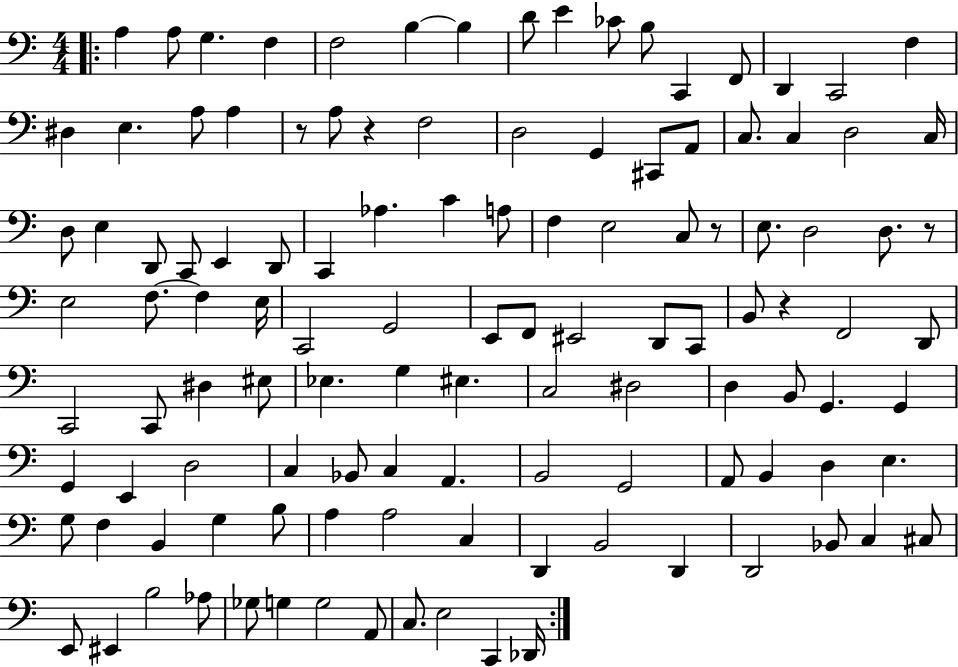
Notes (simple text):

A3/q A3/e G3/q. F3/q F3/h B3/q B3/q D4/e E4/q Cb4/e B3/e C2/q F2/e D2/q C2/h F3/q D#3/q E3/q. A3/e A3/q R/e A3/e R/q F3/h D3/h G2/q C#2/e A2/e C3/e. C3/q D3/h C3/s D3/e E3/q D2/e C2/e E2/q D2/e C2/q Ab3/q. C4/q A3/e F3/q E3/h C3/e R/e E3/e. D3/h D3/e. R/e E3/h F3/e. F3/q E3/s C2/h G2/h E2/e F2/e E#2/h D2/e C2/e B2/e R/q F2/h D2/e C2/h C2/e D#3/q E#3/e Eb3/q. G3/q E#3/q. C3/h D#3/h D3/q B2/e G2/q. G2/q G2/q E2/q D3/h C3/q Bb2/e C3/q A2/q. B2/h G2/h A2/e B2/q D3/q E3/q. G3/e F3/q B2/q G3/q B3/e A3/q A3/h C3/q D2/q B2/h D2/q D2/h Bb2/e C3/q C#3/e E2/e E#2/q B3/h Ab3/e Gb3/e G3/q G3/h A2/e C3/e. E3/h C2/q Db2/s